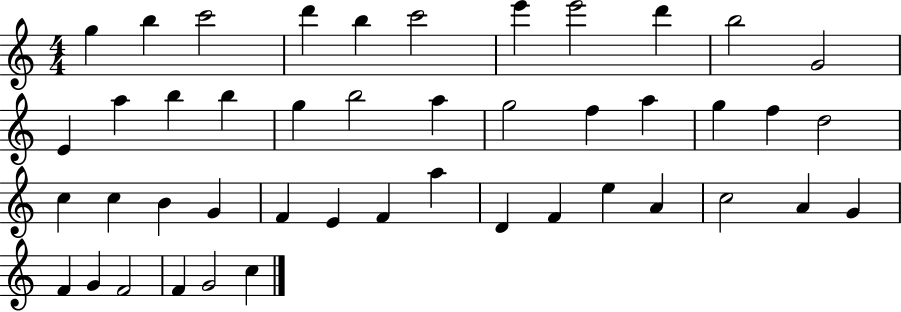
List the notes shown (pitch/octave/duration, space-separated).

G5/q B5/q C6/h D6/q B5/q C6/h E6/q E6/h D6/q B5/h G4/h E4/q A5/q B5/q B5/q G5/q B5/h A5/q G5/h F5/q A5/q G5/q F5/q D5/h C5/q C5/q B4/q G4/q F4/q E4/q F4/q A5/q D4/q F4/q E5/q A4/q C5/h A4/q G4/q F4/q G4/q F4/h F4/q G4/h C5/q